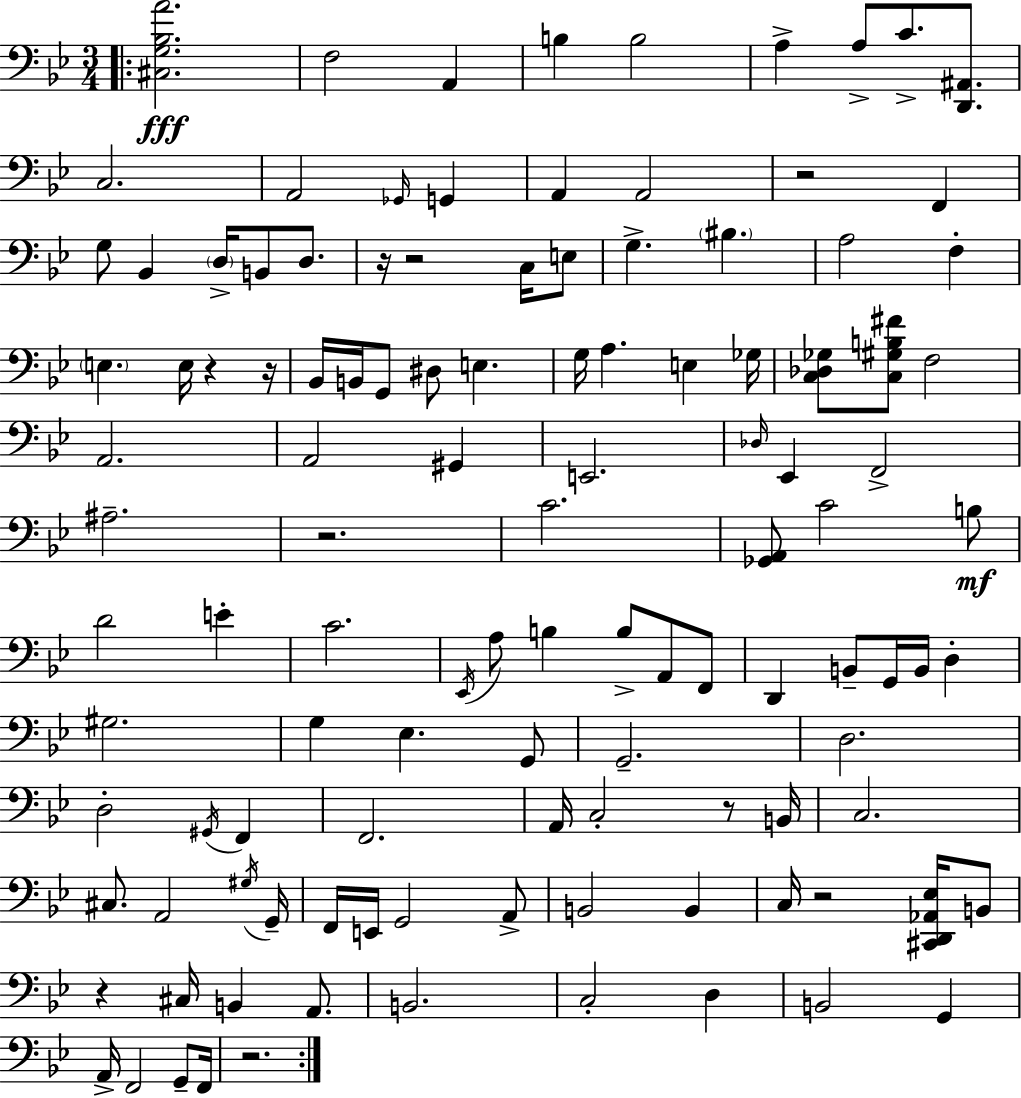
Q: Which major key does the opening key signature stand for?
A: Bb major